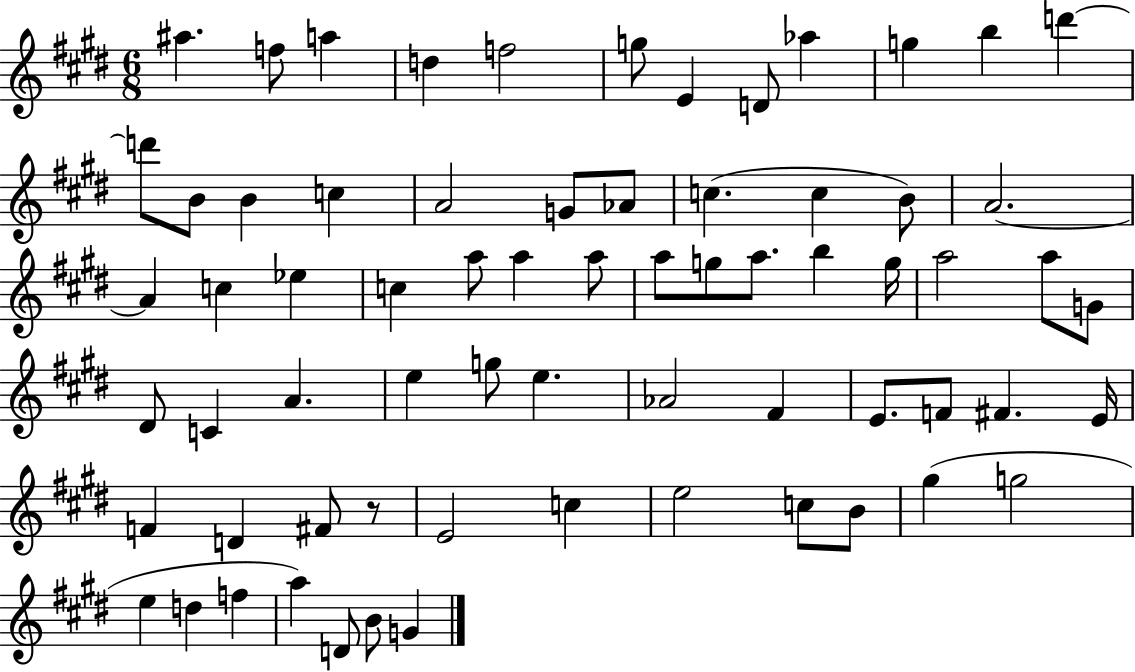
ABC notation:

X:1
T:
M:6/8
L:1/8
K:E
^a3 =f =a2 | =d2 =f4 | =g E2 =D _a2 | =g2 b2 =d'2- |
=d' B B2 =c2 | A4 =G _A | (=c3 =c2 B) | A6- |
A2 =c2 _e2 | =c2 a a2 a | a =g a3/2 b2 =g/2 | a4 a =G |
D =C2 A3 | e2 =g e3 | _A4 F2 | E3/2 =F ^F3 E/2 |
=F2 =D2 ^F z | E4 =c2 | e4 =c B | (g2 =g4 |
e2 =d2 =f2 | a2) =D B =G2 |]